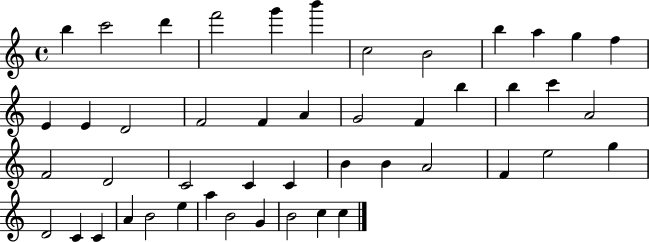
B5/q C6/h D6/q F6/h G6/q B6/q C5/h B4/h B5/q A5/q G5/q F5/q E4/q E4/q D4/h F4/h F4/q A4/q G4/h F4/q B5/q B5/q C6/q A4/h F4/h D4/h C4/h C4/q C4/q B4/q B4/q A4/h F4/q E5/h G5/q D4/h C4/q C4/q A4/q B4/h E5/q A5/q B4/h G4/q B4/h C5/q C5/q